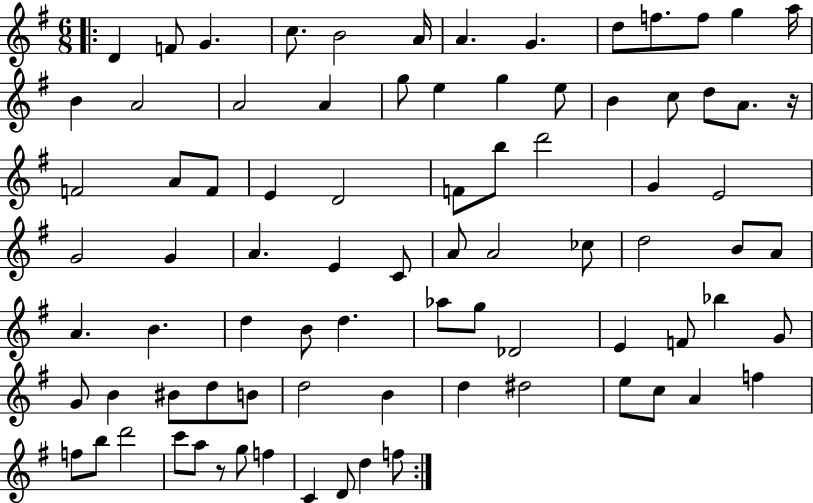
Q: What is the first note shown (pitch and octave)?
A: D4